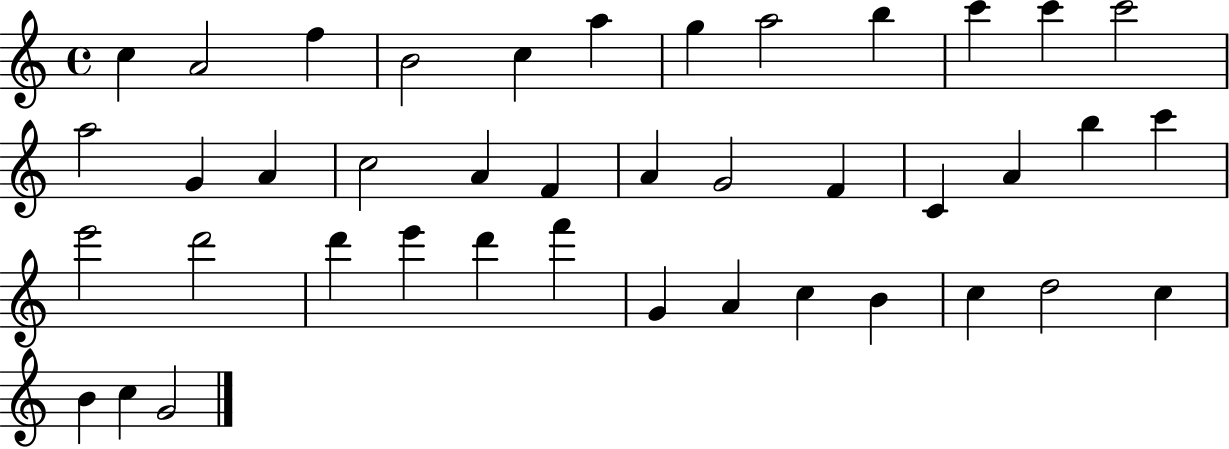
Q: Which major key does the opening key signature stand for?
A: C major